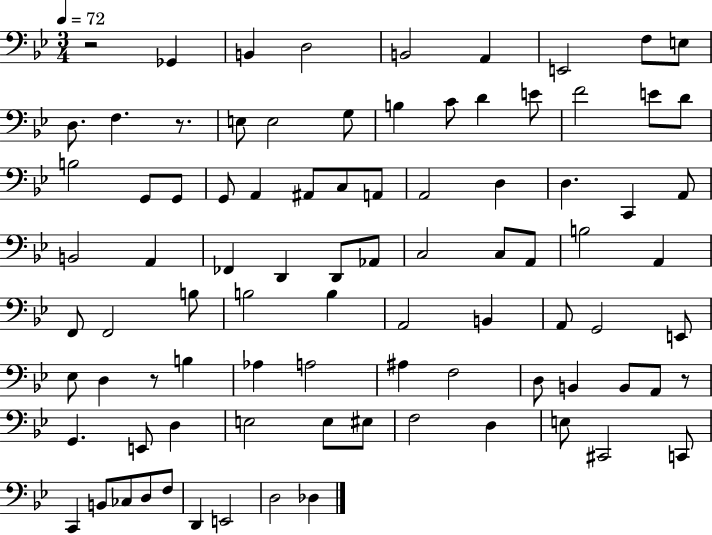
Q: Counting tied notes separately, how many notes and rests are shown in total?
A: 89